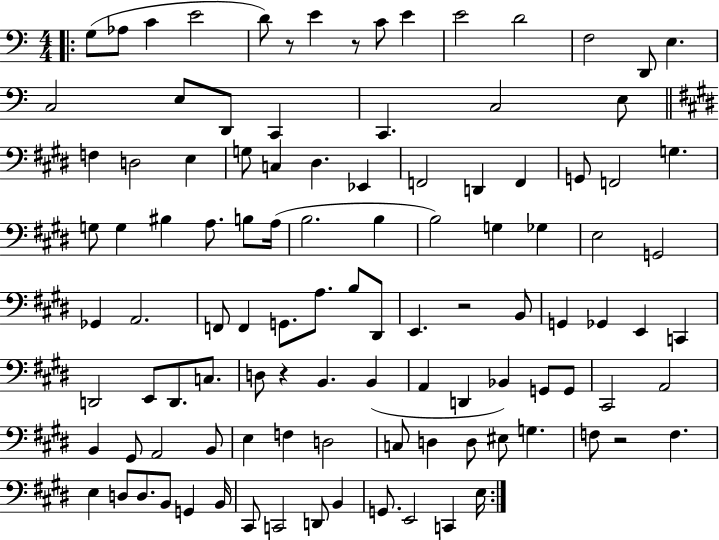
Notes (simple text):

G3/e Ab3/e C4/q E4/h D4/e R/e E4/q R/e C4/e E4/q E4/h D4/h F3/h D2/e E3/q. C3/h E3/e D2/e C2/q C2/q. C3/h E3/e F3/q D3/h E3/q G3/e C3/q D#3/q. Eb2/q F2/h D2/q F2/q G2/e F2/h G3/q. G3/e G3/q B#3/q A3/e. B3/e A3/s B3/h. B3/q B3/h G3/q Gb3/q E3/h G2/h Gb2/q A2/h. F2/e F2/q G2/e. A3/e. B3/e D#2/e E2/q. R/h B2/e G2/q Gb2/q E2/q C2/q D2/h E2/e D2/e. C3/e. D3/e R/q B2/q. B2/q A2/q D2/q Bb2/q G2/e G2/e C#2/h A2/h B2/q G#2/e A2/h B2/e E3/q F3/q D3/h C3/e D3/q D3/e E#3/e G3/q. F3/e R/h F3/q. E3/q D3/e D3/e. B2/e G2/q B2/s C#2/e C2/h D2/e B2/q G2/e. E2/h C2/q E3/s